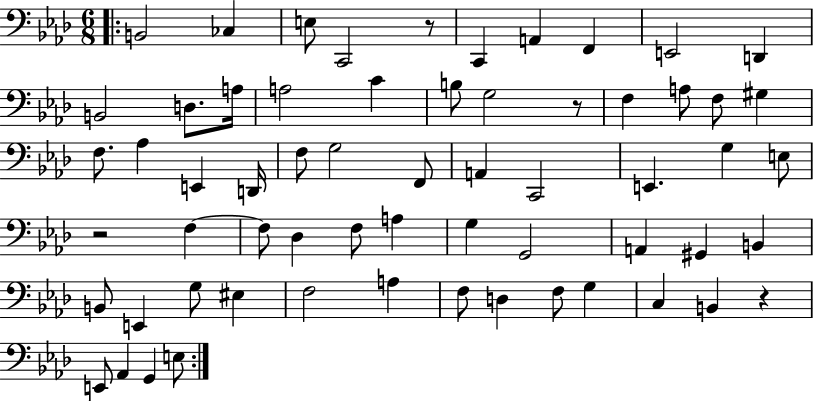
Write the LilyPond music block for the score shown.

{
  \clef bass
  \numericTimeSignature
  \time 6/8
  \key aes \major
  \repeat volta 2 { \bar ".|:" b,2 ces4 | e8 c,2 r8 | c,4 a,4 f,4 | e,2 d,4 | \break b,2 d8. a16 | a2 c'4 | b8 g2 r8 | f4 a8 f8 gis4 | \break f8. aes4 e,4 d,16 | f8 g2 f,8 | a,4 c,2 | e,4. g4 e8 | \break r2 f4~ | f8 des4 f8 a4 | g4 g,2 | a,4 gis,4 b,4 | \break b,8 e,4 g8 eis4 | f2 a4 | f8 d4 f8 g4 | c4 b,4 r4 | \break e,8 aes,4 g,4 e8 | }
}